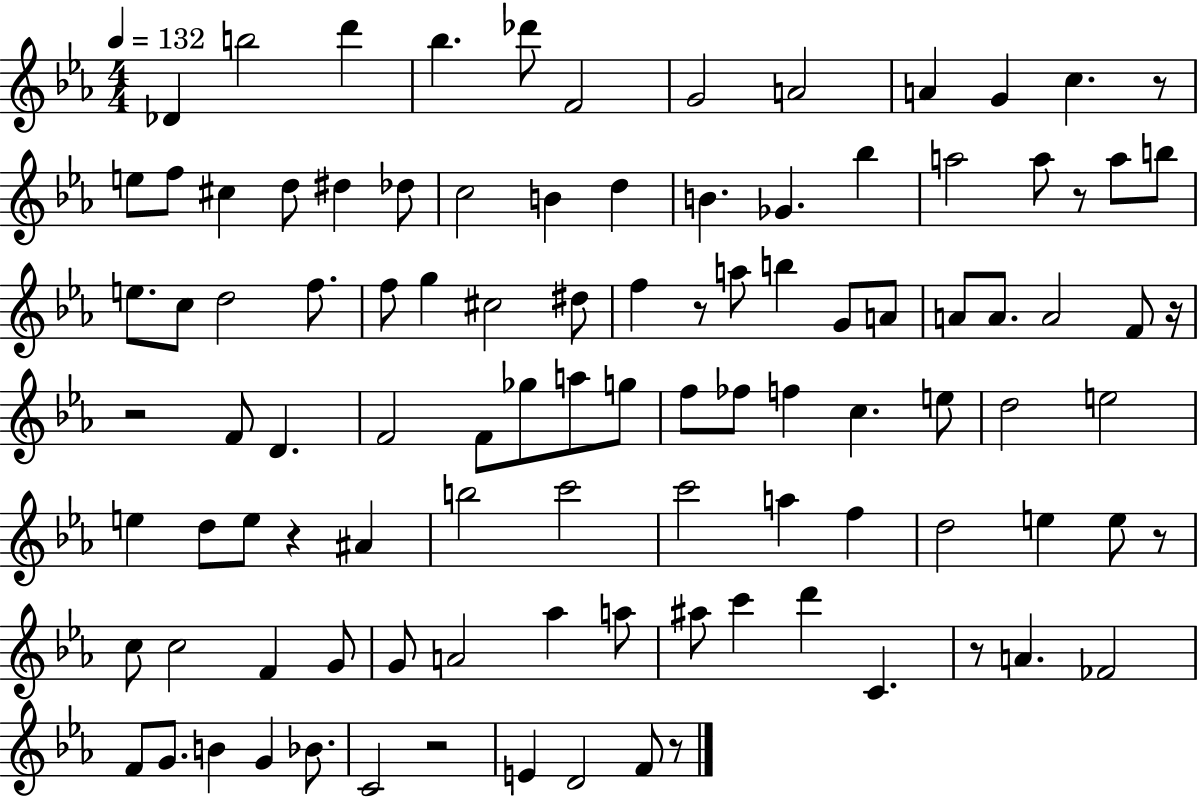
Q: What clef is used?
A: treble